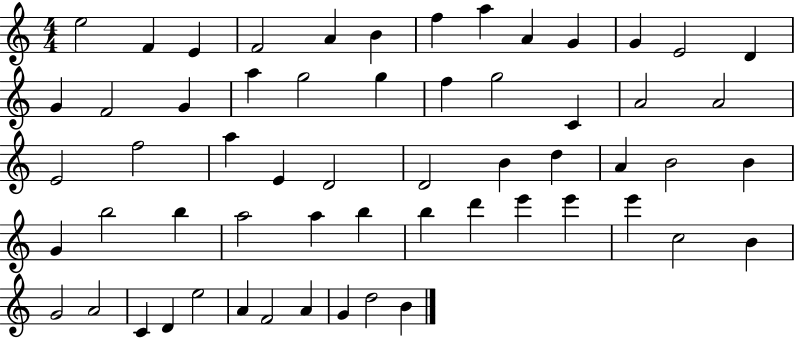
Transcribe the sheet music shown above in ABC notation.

X:1
T:
M:4/4
L:1/8
K:C
e4 F2 E2 | F4 A2 B2 | f2 a2 A2 G2 | G2 E4 D2 |
G2 F4 G2 | a2 g4 g2 | f2 g4 C2 | A4 A4 |
E4 f4 | a2 E2 D4 | D4 B2 d2 | A2 B4 B2 |
G2 b4 b2 | a4 a2 b2 | b2 d'2 e'2 e'2 | e'2 c4 B2 |
G4 A4 | C2 D2 e4 | A2 F4 A2 | G2 d4 B2 |]